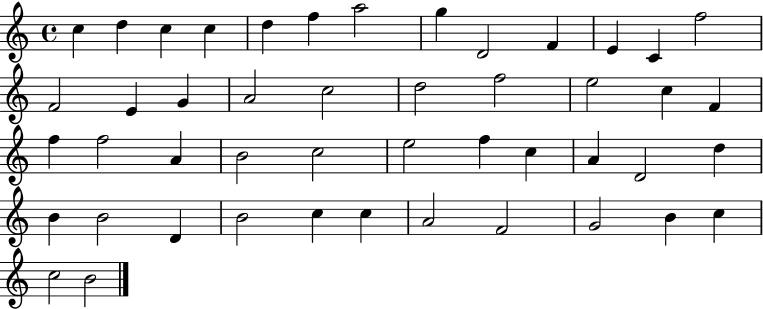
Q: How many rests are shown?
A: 0